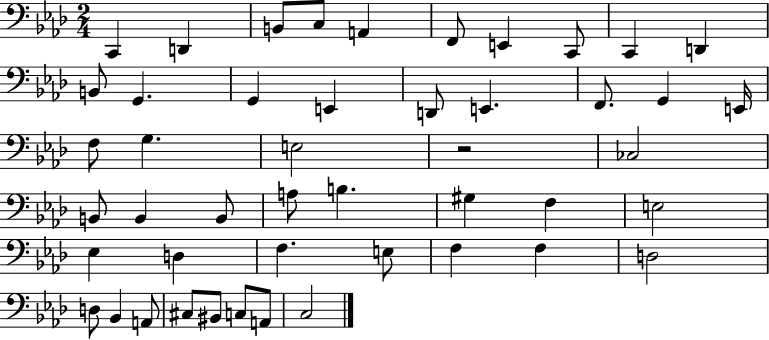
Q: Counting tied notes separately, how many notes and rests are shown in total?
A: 47